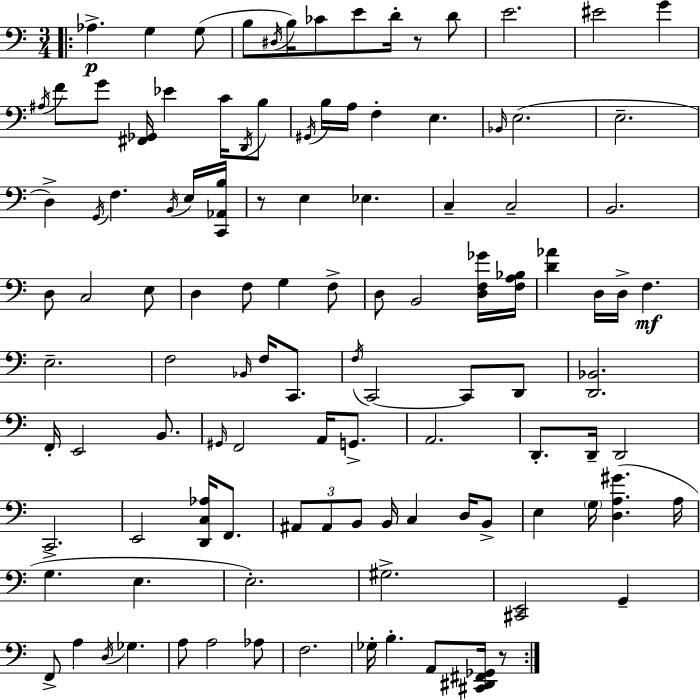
Ab3/q. G3/q G3/e B3/e {D#3/s} B3/s Cb4/e E4/e D4/s R/e D4/e E4/h. E#4/h G4/q {A#3/s} F4/e G4/e [F#2,Gb2]/s Eb4/q C4/s {D2/s} B3/e {G#2/s} B3/s A3/s F3/q E3/q. {Bb2/s} E3/h. E3/h. D3/q {G2/s} F3/q. {B2/s} E3/s [C2,Ab2,B3]/s R/e E3/q Eb3/q. C3/q C3/h B2/h. D3/e C3/h E3/e D3/q F3/e G3/q F3/e D3/e B2/h [D3,F3,Gb4]/s [F3,A3,Bb3]/s [D4,Ab4]/q D3/s D3/s F3/q. E3/h. F3/h {Bb2/s} F3/s C2/e. {F3/s} C2/h C2/e D2/e [D2,Bb2]/h. F2/s E2/h B2/e. {G#2/s} F2/h A2/s G2/e. A2/h. D2/e. D2/s D2/h C2/h. E2/h [D2,C3,Ab3]/s F2/e. 3(A#2/e A#2/e B2/e) B2/s C3/q D3/s B2/e E3/q G3/s [D3,A3,G#4]/q. A3/s G3/q. E3/q. E3/h. G#3/h. [C#2,E2]/h G2/q F2/e A3/q {D3/s} Gb3/q. A3/e A3/h Ab3/e F3/h. Gb3/s B3/q. A2/e [C#2,D#2,F#2,Gb2]/s R/e